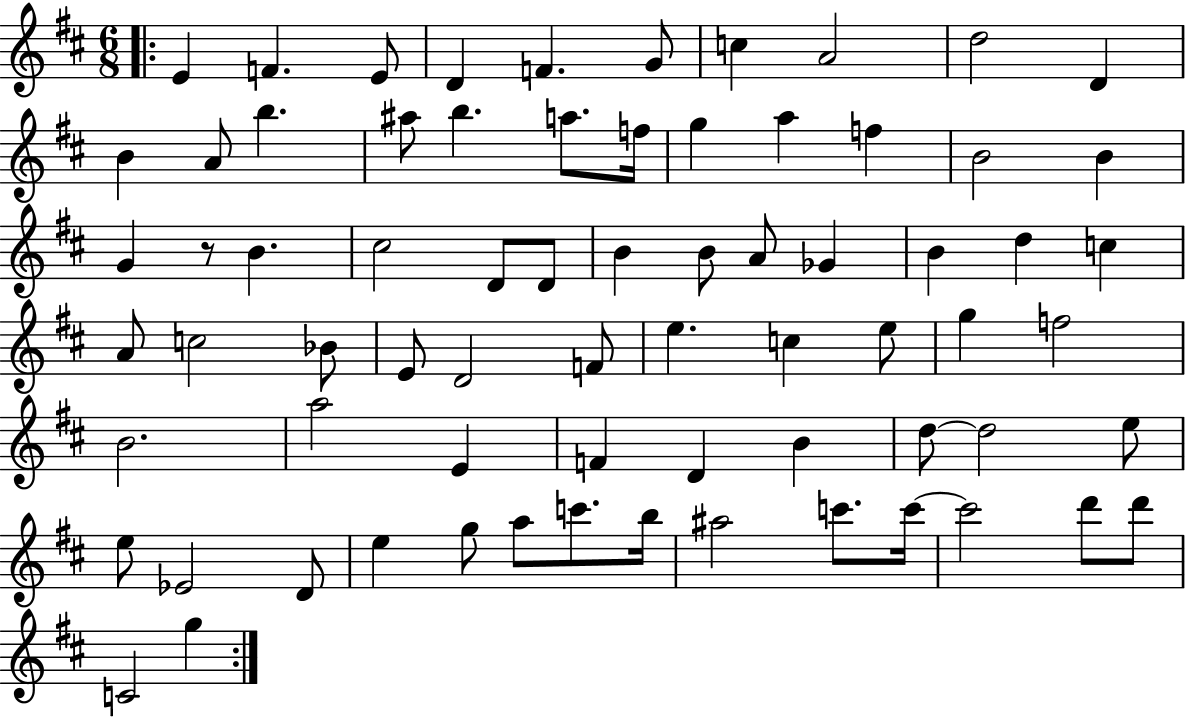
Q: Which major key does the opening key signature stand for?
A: D major